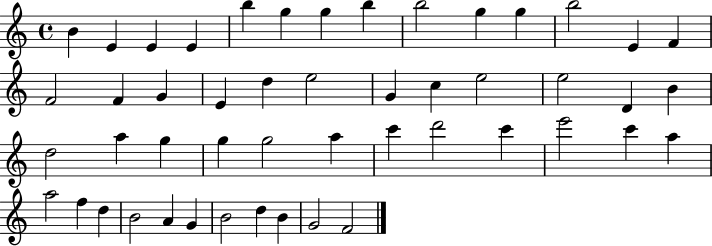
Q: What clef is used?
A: treble